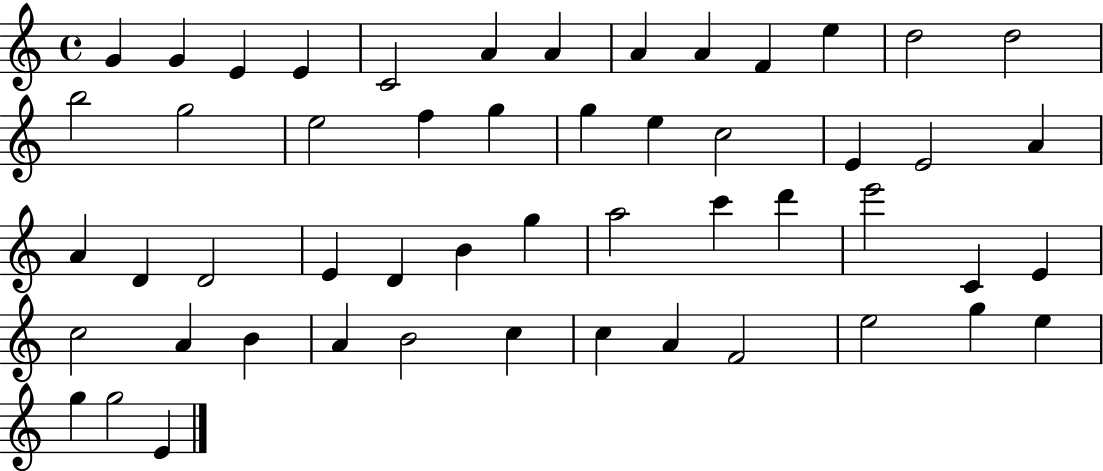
G4/q G4/q E4/q E4/q C4/h A4/q A4/q A4/q A4/q F4/q E5/q D5/h D5/h B5/h G5/h E5/h F5/q G5/q G5/q E5/q C5/h E4/q E4/h A4/q A4/q D4/q D4/h E4/q D4/q B4/q G5/q A5/h C6/q D6/q E6/h C4/q E4/q C5/h A4/q B4/q A4/q B4/h C5/q C5/q A4/q F4/h E5/h G5/q E5/q G5/q G5/h E4/q